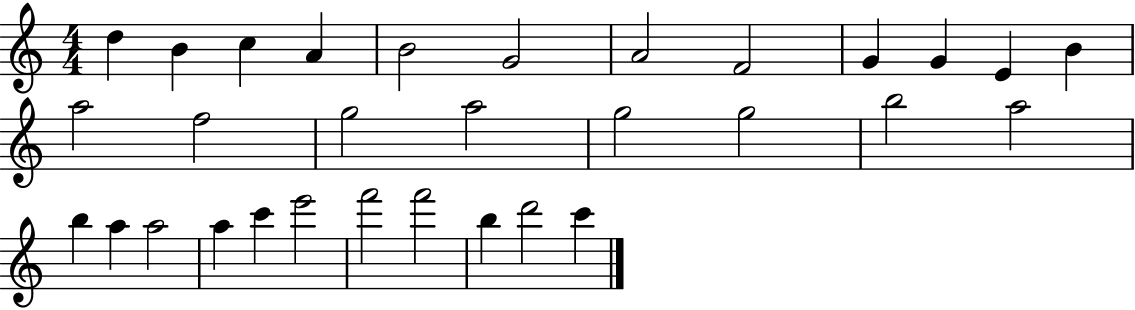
{
  \clef treble
  \numericTimeSignature
  \time 4/4
  \key c \major
  d''4 b'4 c''4 a'4 | b'2 g'2 | a'2 f'2 | g'4 g'4 e'4 b'4 | \break a''2 f''2 | g''2 a''2 | g''2 g''2 | b''2 a''2 | \break b''4 a''4 a''2 | a''4 c'''4 e'''2 | f'''2 f'''2 | b''4 d'''2 c'''4 | \break \bar "|."
}